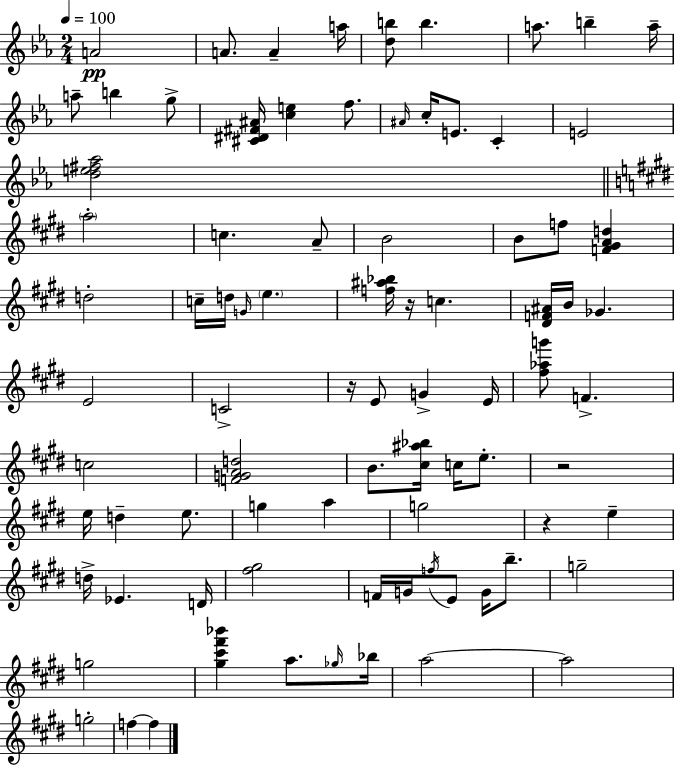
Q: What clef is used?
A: treble